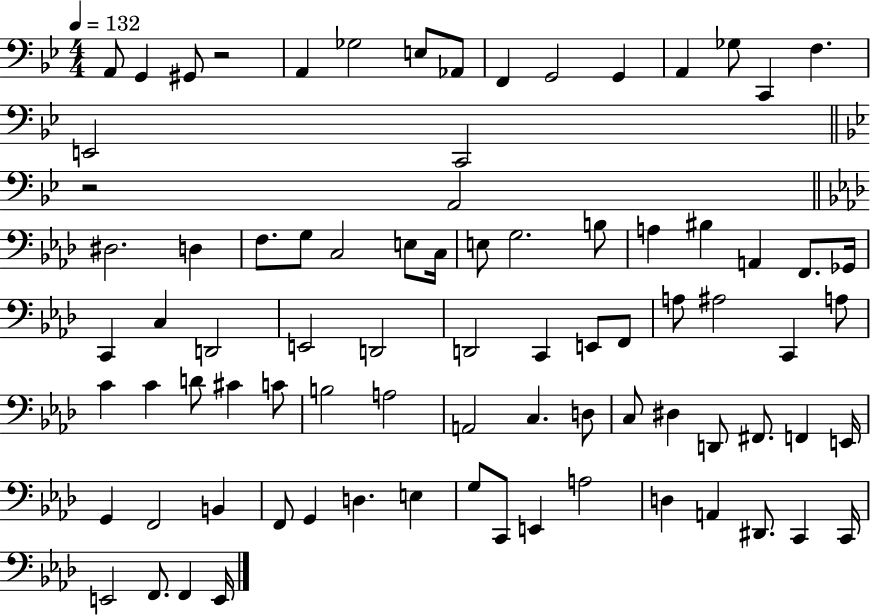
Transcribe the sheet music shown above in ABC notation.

X:1
T:
M:4/4
L:1/8
Q:1/4=132
K:Bb clef=bass
A,, G,,2 ^G,, z4 | A,,2 _G,4 =E, _A,, | F,,2 G,,4 G,,2 | A,,2 _G, C,,2 F,3 |
=E,,4 C,,4 ||
K:Bb clef=bass
z4 A,,4 ||
K:Fm clef=bass
^D,6 =D,2 | F,3/2 G, C,4 =E, C,/2 | =E, G,6 =B, | =A,2 ^B,2 =A,,2 F,,3/2 _G,,/2 |
C,,2 C,2 =D,,4 | =E,,4 =D,,4 | =D,,4 C,,2 =E,, F,, | =A, ^A,4 C,,2 =A, |
C2 C2 =D ^C2 =C | =B,4 =A,4 | =A,,4 C,3 =D, | C, ^D,2 =D,, ^F,,3/2 =F,,2 =E,,/2 |
G,,2 F,,4 =B,,2 | F,, G,,2 =D,3 =E,2 | G, C,, =E,,2 =A,4 | =D,2 =A,,2 ^D,,3/2 C,,2 C,,/2 |
=E,,4 F,,3/2 F,,2 =E,,/2 |]